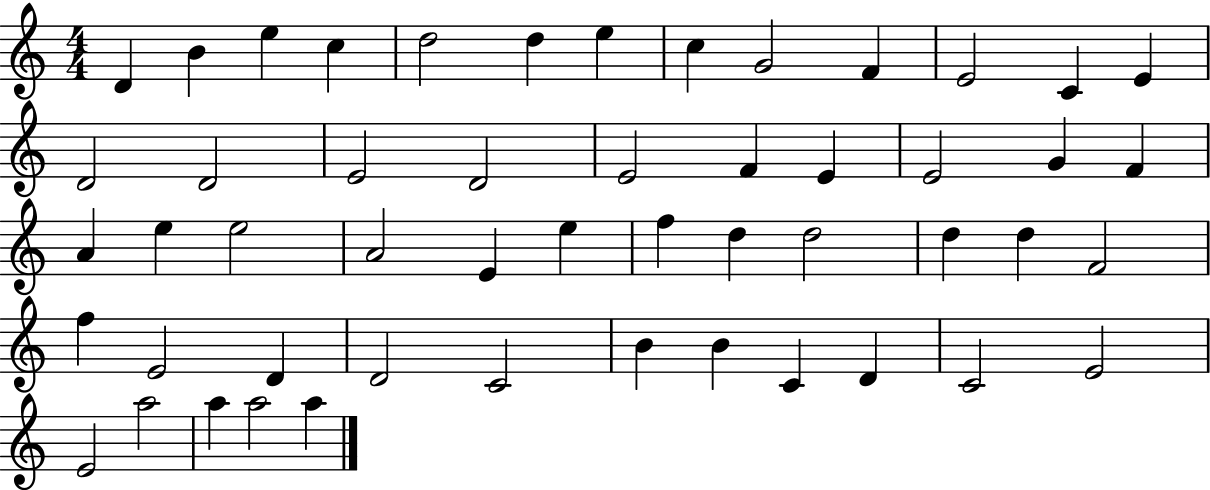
{
  \clef treble
  \numericTimeSignature
  \time 4/4
  \key c \major
  d'4 b'4 e''4 c''4 | d''2 d''4 e''4 | c''4 g'2 f'4 | e'2 c'4 e'4 | \break d'2 d'2 | e'2 d'2 | e'2 f'4 e'4 | e'2 g'4 f'4 | \break a'4 e''4 e''2 | a'2 e'4 e''4 | f''4 d''4 d''2 | d''4 d''4 f'2 | \break f''4 e'2 d'4 | d'2 c'2 | b'4 b'4 c'4 d'4 | c'2 e'2 | \break e'2 a''2 | a''4 a''2 a''4 | \bar "|."
}